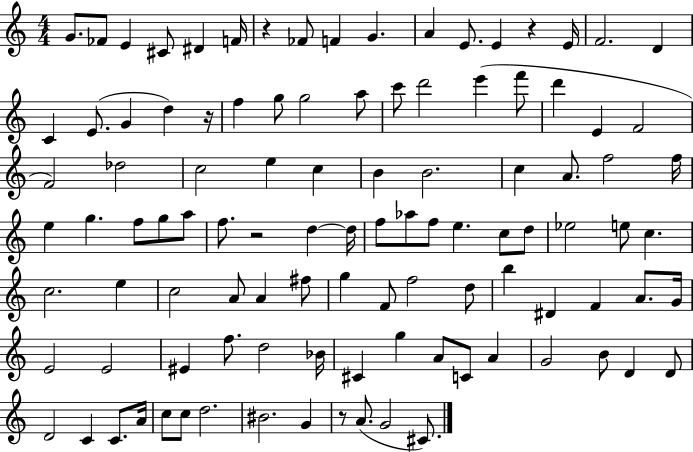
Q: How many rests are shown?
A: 5